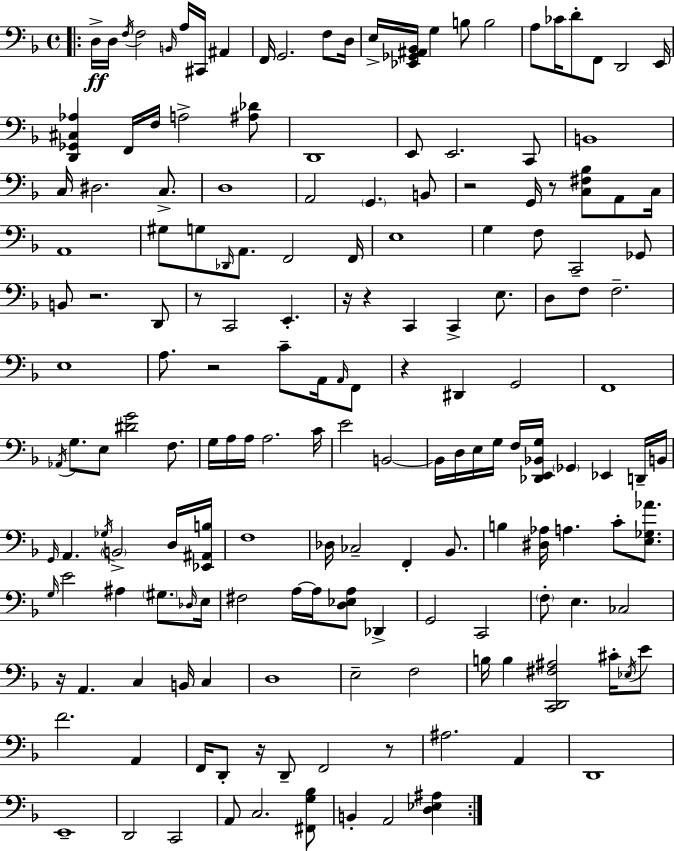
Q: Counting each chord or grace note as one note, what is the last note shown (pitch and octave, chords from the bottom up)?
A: [D3,Eb3,A#3]